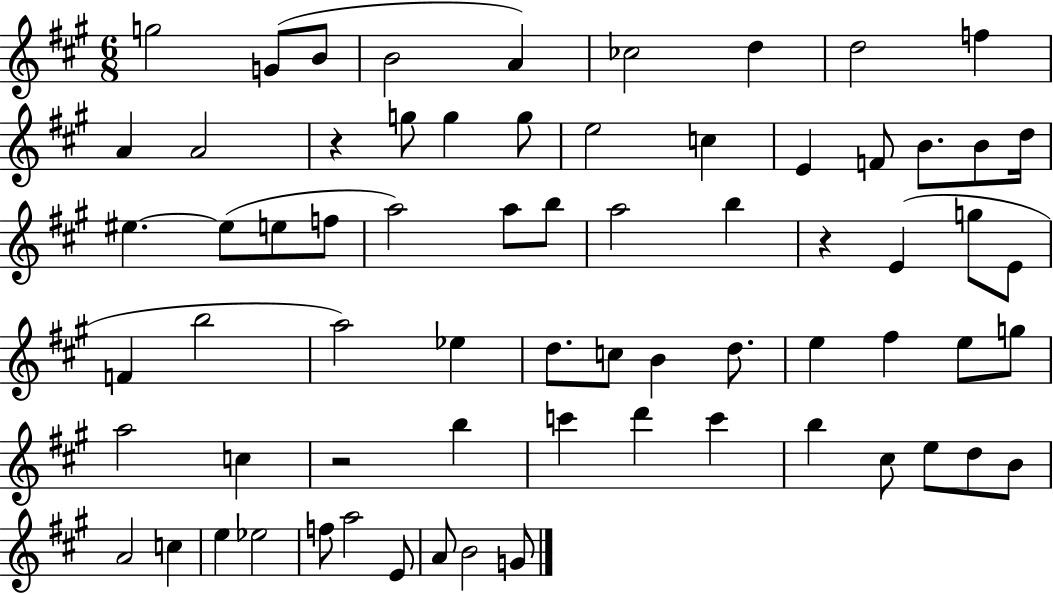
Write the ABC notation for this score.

X:1
T:
M:6/8
L:1/8
K:A
=g4 (=G B | B4 A2) | _c4 d2 | d4 =f2 |
A2 A4 | z2 =g =g2 =g | e4 =c2 | E2 =F B3/2 B d/2 |
^e3- (^e =e =f | a4) a b | a4 b2 | z2 (E2 =g E |
=F2 b4 | a4) _e2 | d3/2 =c B2 d3/2 | e2 f2 e =g |
a4 =c2 | z4 b2 | =c'2 d'2 =c'2 | b2 c e d B |
A4 =c2 | e2 _e4 | =f a4 E | A B4 =G |]